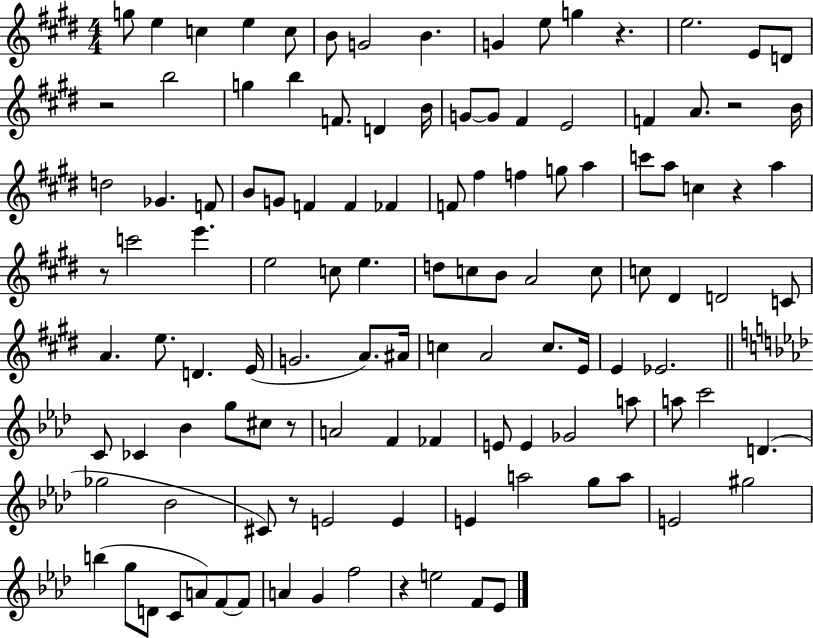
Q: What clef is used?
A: treble